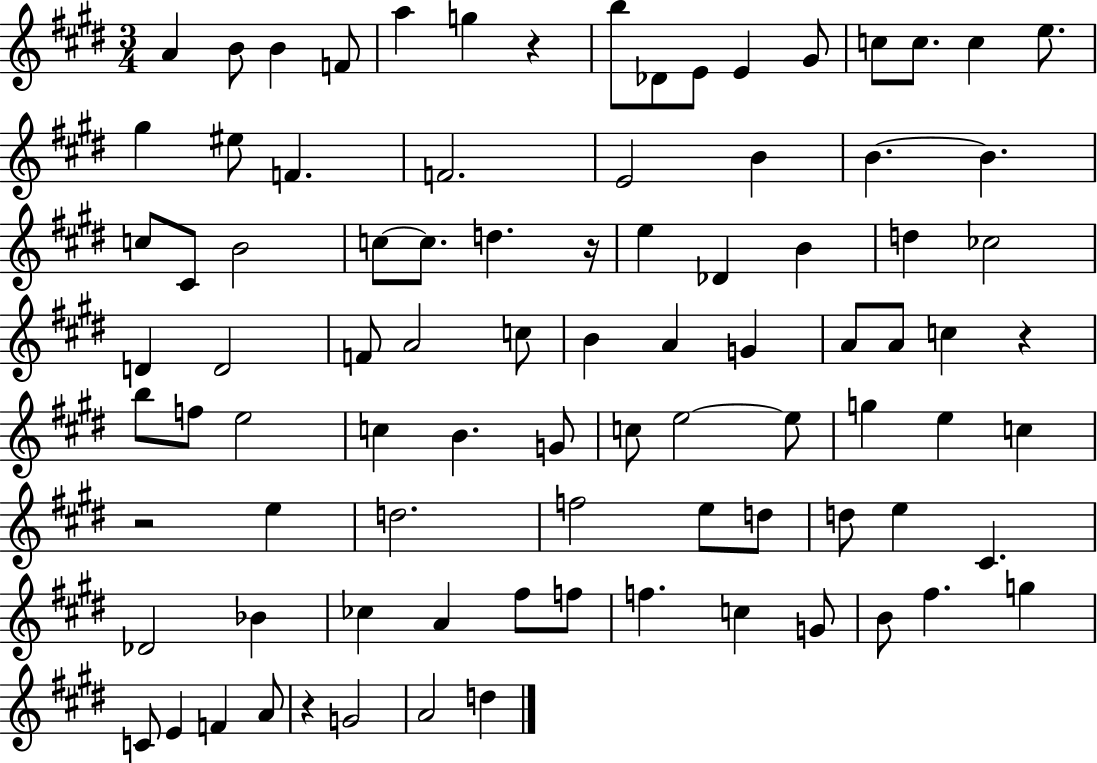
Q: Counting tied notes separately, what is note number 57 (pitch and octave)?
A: C5